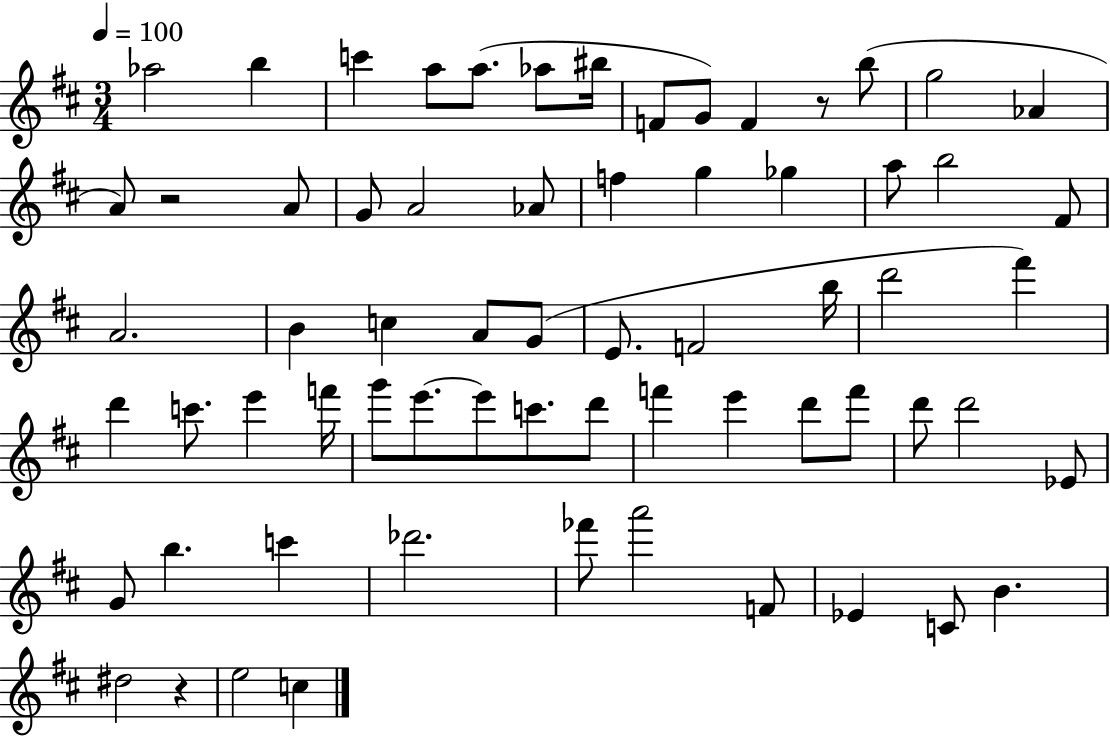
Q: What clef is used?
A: treble